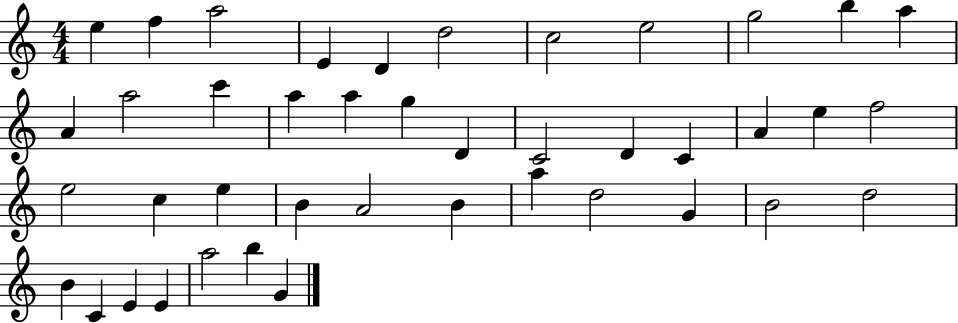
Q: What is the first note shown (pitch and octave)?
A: E5